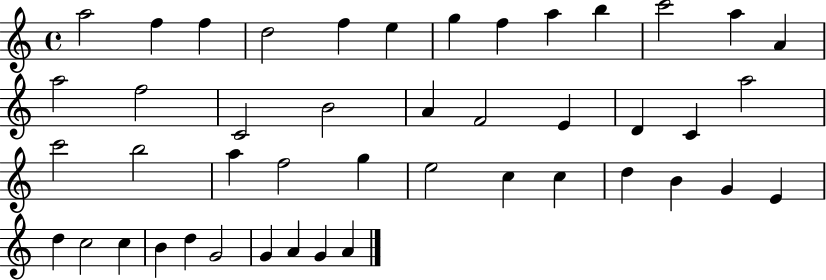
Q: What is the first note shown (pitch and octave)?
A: A5